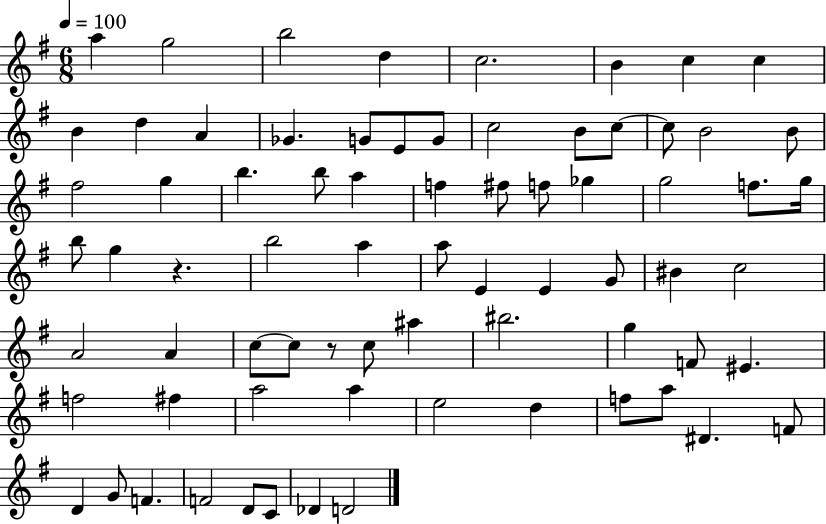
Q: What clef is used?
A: treble